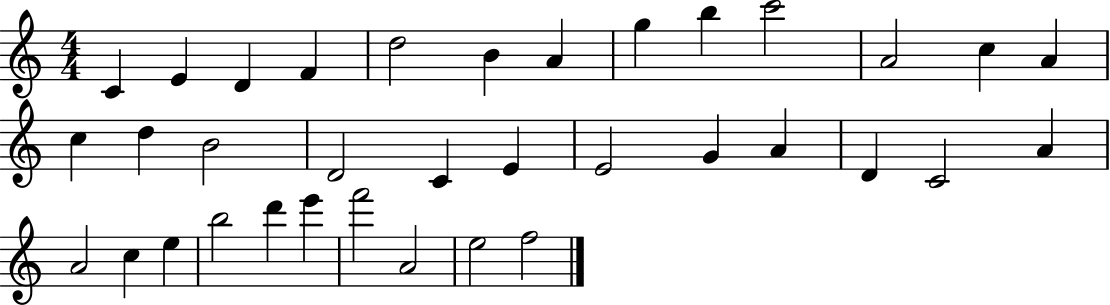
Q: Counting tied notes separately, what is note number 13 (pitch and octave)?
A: A4